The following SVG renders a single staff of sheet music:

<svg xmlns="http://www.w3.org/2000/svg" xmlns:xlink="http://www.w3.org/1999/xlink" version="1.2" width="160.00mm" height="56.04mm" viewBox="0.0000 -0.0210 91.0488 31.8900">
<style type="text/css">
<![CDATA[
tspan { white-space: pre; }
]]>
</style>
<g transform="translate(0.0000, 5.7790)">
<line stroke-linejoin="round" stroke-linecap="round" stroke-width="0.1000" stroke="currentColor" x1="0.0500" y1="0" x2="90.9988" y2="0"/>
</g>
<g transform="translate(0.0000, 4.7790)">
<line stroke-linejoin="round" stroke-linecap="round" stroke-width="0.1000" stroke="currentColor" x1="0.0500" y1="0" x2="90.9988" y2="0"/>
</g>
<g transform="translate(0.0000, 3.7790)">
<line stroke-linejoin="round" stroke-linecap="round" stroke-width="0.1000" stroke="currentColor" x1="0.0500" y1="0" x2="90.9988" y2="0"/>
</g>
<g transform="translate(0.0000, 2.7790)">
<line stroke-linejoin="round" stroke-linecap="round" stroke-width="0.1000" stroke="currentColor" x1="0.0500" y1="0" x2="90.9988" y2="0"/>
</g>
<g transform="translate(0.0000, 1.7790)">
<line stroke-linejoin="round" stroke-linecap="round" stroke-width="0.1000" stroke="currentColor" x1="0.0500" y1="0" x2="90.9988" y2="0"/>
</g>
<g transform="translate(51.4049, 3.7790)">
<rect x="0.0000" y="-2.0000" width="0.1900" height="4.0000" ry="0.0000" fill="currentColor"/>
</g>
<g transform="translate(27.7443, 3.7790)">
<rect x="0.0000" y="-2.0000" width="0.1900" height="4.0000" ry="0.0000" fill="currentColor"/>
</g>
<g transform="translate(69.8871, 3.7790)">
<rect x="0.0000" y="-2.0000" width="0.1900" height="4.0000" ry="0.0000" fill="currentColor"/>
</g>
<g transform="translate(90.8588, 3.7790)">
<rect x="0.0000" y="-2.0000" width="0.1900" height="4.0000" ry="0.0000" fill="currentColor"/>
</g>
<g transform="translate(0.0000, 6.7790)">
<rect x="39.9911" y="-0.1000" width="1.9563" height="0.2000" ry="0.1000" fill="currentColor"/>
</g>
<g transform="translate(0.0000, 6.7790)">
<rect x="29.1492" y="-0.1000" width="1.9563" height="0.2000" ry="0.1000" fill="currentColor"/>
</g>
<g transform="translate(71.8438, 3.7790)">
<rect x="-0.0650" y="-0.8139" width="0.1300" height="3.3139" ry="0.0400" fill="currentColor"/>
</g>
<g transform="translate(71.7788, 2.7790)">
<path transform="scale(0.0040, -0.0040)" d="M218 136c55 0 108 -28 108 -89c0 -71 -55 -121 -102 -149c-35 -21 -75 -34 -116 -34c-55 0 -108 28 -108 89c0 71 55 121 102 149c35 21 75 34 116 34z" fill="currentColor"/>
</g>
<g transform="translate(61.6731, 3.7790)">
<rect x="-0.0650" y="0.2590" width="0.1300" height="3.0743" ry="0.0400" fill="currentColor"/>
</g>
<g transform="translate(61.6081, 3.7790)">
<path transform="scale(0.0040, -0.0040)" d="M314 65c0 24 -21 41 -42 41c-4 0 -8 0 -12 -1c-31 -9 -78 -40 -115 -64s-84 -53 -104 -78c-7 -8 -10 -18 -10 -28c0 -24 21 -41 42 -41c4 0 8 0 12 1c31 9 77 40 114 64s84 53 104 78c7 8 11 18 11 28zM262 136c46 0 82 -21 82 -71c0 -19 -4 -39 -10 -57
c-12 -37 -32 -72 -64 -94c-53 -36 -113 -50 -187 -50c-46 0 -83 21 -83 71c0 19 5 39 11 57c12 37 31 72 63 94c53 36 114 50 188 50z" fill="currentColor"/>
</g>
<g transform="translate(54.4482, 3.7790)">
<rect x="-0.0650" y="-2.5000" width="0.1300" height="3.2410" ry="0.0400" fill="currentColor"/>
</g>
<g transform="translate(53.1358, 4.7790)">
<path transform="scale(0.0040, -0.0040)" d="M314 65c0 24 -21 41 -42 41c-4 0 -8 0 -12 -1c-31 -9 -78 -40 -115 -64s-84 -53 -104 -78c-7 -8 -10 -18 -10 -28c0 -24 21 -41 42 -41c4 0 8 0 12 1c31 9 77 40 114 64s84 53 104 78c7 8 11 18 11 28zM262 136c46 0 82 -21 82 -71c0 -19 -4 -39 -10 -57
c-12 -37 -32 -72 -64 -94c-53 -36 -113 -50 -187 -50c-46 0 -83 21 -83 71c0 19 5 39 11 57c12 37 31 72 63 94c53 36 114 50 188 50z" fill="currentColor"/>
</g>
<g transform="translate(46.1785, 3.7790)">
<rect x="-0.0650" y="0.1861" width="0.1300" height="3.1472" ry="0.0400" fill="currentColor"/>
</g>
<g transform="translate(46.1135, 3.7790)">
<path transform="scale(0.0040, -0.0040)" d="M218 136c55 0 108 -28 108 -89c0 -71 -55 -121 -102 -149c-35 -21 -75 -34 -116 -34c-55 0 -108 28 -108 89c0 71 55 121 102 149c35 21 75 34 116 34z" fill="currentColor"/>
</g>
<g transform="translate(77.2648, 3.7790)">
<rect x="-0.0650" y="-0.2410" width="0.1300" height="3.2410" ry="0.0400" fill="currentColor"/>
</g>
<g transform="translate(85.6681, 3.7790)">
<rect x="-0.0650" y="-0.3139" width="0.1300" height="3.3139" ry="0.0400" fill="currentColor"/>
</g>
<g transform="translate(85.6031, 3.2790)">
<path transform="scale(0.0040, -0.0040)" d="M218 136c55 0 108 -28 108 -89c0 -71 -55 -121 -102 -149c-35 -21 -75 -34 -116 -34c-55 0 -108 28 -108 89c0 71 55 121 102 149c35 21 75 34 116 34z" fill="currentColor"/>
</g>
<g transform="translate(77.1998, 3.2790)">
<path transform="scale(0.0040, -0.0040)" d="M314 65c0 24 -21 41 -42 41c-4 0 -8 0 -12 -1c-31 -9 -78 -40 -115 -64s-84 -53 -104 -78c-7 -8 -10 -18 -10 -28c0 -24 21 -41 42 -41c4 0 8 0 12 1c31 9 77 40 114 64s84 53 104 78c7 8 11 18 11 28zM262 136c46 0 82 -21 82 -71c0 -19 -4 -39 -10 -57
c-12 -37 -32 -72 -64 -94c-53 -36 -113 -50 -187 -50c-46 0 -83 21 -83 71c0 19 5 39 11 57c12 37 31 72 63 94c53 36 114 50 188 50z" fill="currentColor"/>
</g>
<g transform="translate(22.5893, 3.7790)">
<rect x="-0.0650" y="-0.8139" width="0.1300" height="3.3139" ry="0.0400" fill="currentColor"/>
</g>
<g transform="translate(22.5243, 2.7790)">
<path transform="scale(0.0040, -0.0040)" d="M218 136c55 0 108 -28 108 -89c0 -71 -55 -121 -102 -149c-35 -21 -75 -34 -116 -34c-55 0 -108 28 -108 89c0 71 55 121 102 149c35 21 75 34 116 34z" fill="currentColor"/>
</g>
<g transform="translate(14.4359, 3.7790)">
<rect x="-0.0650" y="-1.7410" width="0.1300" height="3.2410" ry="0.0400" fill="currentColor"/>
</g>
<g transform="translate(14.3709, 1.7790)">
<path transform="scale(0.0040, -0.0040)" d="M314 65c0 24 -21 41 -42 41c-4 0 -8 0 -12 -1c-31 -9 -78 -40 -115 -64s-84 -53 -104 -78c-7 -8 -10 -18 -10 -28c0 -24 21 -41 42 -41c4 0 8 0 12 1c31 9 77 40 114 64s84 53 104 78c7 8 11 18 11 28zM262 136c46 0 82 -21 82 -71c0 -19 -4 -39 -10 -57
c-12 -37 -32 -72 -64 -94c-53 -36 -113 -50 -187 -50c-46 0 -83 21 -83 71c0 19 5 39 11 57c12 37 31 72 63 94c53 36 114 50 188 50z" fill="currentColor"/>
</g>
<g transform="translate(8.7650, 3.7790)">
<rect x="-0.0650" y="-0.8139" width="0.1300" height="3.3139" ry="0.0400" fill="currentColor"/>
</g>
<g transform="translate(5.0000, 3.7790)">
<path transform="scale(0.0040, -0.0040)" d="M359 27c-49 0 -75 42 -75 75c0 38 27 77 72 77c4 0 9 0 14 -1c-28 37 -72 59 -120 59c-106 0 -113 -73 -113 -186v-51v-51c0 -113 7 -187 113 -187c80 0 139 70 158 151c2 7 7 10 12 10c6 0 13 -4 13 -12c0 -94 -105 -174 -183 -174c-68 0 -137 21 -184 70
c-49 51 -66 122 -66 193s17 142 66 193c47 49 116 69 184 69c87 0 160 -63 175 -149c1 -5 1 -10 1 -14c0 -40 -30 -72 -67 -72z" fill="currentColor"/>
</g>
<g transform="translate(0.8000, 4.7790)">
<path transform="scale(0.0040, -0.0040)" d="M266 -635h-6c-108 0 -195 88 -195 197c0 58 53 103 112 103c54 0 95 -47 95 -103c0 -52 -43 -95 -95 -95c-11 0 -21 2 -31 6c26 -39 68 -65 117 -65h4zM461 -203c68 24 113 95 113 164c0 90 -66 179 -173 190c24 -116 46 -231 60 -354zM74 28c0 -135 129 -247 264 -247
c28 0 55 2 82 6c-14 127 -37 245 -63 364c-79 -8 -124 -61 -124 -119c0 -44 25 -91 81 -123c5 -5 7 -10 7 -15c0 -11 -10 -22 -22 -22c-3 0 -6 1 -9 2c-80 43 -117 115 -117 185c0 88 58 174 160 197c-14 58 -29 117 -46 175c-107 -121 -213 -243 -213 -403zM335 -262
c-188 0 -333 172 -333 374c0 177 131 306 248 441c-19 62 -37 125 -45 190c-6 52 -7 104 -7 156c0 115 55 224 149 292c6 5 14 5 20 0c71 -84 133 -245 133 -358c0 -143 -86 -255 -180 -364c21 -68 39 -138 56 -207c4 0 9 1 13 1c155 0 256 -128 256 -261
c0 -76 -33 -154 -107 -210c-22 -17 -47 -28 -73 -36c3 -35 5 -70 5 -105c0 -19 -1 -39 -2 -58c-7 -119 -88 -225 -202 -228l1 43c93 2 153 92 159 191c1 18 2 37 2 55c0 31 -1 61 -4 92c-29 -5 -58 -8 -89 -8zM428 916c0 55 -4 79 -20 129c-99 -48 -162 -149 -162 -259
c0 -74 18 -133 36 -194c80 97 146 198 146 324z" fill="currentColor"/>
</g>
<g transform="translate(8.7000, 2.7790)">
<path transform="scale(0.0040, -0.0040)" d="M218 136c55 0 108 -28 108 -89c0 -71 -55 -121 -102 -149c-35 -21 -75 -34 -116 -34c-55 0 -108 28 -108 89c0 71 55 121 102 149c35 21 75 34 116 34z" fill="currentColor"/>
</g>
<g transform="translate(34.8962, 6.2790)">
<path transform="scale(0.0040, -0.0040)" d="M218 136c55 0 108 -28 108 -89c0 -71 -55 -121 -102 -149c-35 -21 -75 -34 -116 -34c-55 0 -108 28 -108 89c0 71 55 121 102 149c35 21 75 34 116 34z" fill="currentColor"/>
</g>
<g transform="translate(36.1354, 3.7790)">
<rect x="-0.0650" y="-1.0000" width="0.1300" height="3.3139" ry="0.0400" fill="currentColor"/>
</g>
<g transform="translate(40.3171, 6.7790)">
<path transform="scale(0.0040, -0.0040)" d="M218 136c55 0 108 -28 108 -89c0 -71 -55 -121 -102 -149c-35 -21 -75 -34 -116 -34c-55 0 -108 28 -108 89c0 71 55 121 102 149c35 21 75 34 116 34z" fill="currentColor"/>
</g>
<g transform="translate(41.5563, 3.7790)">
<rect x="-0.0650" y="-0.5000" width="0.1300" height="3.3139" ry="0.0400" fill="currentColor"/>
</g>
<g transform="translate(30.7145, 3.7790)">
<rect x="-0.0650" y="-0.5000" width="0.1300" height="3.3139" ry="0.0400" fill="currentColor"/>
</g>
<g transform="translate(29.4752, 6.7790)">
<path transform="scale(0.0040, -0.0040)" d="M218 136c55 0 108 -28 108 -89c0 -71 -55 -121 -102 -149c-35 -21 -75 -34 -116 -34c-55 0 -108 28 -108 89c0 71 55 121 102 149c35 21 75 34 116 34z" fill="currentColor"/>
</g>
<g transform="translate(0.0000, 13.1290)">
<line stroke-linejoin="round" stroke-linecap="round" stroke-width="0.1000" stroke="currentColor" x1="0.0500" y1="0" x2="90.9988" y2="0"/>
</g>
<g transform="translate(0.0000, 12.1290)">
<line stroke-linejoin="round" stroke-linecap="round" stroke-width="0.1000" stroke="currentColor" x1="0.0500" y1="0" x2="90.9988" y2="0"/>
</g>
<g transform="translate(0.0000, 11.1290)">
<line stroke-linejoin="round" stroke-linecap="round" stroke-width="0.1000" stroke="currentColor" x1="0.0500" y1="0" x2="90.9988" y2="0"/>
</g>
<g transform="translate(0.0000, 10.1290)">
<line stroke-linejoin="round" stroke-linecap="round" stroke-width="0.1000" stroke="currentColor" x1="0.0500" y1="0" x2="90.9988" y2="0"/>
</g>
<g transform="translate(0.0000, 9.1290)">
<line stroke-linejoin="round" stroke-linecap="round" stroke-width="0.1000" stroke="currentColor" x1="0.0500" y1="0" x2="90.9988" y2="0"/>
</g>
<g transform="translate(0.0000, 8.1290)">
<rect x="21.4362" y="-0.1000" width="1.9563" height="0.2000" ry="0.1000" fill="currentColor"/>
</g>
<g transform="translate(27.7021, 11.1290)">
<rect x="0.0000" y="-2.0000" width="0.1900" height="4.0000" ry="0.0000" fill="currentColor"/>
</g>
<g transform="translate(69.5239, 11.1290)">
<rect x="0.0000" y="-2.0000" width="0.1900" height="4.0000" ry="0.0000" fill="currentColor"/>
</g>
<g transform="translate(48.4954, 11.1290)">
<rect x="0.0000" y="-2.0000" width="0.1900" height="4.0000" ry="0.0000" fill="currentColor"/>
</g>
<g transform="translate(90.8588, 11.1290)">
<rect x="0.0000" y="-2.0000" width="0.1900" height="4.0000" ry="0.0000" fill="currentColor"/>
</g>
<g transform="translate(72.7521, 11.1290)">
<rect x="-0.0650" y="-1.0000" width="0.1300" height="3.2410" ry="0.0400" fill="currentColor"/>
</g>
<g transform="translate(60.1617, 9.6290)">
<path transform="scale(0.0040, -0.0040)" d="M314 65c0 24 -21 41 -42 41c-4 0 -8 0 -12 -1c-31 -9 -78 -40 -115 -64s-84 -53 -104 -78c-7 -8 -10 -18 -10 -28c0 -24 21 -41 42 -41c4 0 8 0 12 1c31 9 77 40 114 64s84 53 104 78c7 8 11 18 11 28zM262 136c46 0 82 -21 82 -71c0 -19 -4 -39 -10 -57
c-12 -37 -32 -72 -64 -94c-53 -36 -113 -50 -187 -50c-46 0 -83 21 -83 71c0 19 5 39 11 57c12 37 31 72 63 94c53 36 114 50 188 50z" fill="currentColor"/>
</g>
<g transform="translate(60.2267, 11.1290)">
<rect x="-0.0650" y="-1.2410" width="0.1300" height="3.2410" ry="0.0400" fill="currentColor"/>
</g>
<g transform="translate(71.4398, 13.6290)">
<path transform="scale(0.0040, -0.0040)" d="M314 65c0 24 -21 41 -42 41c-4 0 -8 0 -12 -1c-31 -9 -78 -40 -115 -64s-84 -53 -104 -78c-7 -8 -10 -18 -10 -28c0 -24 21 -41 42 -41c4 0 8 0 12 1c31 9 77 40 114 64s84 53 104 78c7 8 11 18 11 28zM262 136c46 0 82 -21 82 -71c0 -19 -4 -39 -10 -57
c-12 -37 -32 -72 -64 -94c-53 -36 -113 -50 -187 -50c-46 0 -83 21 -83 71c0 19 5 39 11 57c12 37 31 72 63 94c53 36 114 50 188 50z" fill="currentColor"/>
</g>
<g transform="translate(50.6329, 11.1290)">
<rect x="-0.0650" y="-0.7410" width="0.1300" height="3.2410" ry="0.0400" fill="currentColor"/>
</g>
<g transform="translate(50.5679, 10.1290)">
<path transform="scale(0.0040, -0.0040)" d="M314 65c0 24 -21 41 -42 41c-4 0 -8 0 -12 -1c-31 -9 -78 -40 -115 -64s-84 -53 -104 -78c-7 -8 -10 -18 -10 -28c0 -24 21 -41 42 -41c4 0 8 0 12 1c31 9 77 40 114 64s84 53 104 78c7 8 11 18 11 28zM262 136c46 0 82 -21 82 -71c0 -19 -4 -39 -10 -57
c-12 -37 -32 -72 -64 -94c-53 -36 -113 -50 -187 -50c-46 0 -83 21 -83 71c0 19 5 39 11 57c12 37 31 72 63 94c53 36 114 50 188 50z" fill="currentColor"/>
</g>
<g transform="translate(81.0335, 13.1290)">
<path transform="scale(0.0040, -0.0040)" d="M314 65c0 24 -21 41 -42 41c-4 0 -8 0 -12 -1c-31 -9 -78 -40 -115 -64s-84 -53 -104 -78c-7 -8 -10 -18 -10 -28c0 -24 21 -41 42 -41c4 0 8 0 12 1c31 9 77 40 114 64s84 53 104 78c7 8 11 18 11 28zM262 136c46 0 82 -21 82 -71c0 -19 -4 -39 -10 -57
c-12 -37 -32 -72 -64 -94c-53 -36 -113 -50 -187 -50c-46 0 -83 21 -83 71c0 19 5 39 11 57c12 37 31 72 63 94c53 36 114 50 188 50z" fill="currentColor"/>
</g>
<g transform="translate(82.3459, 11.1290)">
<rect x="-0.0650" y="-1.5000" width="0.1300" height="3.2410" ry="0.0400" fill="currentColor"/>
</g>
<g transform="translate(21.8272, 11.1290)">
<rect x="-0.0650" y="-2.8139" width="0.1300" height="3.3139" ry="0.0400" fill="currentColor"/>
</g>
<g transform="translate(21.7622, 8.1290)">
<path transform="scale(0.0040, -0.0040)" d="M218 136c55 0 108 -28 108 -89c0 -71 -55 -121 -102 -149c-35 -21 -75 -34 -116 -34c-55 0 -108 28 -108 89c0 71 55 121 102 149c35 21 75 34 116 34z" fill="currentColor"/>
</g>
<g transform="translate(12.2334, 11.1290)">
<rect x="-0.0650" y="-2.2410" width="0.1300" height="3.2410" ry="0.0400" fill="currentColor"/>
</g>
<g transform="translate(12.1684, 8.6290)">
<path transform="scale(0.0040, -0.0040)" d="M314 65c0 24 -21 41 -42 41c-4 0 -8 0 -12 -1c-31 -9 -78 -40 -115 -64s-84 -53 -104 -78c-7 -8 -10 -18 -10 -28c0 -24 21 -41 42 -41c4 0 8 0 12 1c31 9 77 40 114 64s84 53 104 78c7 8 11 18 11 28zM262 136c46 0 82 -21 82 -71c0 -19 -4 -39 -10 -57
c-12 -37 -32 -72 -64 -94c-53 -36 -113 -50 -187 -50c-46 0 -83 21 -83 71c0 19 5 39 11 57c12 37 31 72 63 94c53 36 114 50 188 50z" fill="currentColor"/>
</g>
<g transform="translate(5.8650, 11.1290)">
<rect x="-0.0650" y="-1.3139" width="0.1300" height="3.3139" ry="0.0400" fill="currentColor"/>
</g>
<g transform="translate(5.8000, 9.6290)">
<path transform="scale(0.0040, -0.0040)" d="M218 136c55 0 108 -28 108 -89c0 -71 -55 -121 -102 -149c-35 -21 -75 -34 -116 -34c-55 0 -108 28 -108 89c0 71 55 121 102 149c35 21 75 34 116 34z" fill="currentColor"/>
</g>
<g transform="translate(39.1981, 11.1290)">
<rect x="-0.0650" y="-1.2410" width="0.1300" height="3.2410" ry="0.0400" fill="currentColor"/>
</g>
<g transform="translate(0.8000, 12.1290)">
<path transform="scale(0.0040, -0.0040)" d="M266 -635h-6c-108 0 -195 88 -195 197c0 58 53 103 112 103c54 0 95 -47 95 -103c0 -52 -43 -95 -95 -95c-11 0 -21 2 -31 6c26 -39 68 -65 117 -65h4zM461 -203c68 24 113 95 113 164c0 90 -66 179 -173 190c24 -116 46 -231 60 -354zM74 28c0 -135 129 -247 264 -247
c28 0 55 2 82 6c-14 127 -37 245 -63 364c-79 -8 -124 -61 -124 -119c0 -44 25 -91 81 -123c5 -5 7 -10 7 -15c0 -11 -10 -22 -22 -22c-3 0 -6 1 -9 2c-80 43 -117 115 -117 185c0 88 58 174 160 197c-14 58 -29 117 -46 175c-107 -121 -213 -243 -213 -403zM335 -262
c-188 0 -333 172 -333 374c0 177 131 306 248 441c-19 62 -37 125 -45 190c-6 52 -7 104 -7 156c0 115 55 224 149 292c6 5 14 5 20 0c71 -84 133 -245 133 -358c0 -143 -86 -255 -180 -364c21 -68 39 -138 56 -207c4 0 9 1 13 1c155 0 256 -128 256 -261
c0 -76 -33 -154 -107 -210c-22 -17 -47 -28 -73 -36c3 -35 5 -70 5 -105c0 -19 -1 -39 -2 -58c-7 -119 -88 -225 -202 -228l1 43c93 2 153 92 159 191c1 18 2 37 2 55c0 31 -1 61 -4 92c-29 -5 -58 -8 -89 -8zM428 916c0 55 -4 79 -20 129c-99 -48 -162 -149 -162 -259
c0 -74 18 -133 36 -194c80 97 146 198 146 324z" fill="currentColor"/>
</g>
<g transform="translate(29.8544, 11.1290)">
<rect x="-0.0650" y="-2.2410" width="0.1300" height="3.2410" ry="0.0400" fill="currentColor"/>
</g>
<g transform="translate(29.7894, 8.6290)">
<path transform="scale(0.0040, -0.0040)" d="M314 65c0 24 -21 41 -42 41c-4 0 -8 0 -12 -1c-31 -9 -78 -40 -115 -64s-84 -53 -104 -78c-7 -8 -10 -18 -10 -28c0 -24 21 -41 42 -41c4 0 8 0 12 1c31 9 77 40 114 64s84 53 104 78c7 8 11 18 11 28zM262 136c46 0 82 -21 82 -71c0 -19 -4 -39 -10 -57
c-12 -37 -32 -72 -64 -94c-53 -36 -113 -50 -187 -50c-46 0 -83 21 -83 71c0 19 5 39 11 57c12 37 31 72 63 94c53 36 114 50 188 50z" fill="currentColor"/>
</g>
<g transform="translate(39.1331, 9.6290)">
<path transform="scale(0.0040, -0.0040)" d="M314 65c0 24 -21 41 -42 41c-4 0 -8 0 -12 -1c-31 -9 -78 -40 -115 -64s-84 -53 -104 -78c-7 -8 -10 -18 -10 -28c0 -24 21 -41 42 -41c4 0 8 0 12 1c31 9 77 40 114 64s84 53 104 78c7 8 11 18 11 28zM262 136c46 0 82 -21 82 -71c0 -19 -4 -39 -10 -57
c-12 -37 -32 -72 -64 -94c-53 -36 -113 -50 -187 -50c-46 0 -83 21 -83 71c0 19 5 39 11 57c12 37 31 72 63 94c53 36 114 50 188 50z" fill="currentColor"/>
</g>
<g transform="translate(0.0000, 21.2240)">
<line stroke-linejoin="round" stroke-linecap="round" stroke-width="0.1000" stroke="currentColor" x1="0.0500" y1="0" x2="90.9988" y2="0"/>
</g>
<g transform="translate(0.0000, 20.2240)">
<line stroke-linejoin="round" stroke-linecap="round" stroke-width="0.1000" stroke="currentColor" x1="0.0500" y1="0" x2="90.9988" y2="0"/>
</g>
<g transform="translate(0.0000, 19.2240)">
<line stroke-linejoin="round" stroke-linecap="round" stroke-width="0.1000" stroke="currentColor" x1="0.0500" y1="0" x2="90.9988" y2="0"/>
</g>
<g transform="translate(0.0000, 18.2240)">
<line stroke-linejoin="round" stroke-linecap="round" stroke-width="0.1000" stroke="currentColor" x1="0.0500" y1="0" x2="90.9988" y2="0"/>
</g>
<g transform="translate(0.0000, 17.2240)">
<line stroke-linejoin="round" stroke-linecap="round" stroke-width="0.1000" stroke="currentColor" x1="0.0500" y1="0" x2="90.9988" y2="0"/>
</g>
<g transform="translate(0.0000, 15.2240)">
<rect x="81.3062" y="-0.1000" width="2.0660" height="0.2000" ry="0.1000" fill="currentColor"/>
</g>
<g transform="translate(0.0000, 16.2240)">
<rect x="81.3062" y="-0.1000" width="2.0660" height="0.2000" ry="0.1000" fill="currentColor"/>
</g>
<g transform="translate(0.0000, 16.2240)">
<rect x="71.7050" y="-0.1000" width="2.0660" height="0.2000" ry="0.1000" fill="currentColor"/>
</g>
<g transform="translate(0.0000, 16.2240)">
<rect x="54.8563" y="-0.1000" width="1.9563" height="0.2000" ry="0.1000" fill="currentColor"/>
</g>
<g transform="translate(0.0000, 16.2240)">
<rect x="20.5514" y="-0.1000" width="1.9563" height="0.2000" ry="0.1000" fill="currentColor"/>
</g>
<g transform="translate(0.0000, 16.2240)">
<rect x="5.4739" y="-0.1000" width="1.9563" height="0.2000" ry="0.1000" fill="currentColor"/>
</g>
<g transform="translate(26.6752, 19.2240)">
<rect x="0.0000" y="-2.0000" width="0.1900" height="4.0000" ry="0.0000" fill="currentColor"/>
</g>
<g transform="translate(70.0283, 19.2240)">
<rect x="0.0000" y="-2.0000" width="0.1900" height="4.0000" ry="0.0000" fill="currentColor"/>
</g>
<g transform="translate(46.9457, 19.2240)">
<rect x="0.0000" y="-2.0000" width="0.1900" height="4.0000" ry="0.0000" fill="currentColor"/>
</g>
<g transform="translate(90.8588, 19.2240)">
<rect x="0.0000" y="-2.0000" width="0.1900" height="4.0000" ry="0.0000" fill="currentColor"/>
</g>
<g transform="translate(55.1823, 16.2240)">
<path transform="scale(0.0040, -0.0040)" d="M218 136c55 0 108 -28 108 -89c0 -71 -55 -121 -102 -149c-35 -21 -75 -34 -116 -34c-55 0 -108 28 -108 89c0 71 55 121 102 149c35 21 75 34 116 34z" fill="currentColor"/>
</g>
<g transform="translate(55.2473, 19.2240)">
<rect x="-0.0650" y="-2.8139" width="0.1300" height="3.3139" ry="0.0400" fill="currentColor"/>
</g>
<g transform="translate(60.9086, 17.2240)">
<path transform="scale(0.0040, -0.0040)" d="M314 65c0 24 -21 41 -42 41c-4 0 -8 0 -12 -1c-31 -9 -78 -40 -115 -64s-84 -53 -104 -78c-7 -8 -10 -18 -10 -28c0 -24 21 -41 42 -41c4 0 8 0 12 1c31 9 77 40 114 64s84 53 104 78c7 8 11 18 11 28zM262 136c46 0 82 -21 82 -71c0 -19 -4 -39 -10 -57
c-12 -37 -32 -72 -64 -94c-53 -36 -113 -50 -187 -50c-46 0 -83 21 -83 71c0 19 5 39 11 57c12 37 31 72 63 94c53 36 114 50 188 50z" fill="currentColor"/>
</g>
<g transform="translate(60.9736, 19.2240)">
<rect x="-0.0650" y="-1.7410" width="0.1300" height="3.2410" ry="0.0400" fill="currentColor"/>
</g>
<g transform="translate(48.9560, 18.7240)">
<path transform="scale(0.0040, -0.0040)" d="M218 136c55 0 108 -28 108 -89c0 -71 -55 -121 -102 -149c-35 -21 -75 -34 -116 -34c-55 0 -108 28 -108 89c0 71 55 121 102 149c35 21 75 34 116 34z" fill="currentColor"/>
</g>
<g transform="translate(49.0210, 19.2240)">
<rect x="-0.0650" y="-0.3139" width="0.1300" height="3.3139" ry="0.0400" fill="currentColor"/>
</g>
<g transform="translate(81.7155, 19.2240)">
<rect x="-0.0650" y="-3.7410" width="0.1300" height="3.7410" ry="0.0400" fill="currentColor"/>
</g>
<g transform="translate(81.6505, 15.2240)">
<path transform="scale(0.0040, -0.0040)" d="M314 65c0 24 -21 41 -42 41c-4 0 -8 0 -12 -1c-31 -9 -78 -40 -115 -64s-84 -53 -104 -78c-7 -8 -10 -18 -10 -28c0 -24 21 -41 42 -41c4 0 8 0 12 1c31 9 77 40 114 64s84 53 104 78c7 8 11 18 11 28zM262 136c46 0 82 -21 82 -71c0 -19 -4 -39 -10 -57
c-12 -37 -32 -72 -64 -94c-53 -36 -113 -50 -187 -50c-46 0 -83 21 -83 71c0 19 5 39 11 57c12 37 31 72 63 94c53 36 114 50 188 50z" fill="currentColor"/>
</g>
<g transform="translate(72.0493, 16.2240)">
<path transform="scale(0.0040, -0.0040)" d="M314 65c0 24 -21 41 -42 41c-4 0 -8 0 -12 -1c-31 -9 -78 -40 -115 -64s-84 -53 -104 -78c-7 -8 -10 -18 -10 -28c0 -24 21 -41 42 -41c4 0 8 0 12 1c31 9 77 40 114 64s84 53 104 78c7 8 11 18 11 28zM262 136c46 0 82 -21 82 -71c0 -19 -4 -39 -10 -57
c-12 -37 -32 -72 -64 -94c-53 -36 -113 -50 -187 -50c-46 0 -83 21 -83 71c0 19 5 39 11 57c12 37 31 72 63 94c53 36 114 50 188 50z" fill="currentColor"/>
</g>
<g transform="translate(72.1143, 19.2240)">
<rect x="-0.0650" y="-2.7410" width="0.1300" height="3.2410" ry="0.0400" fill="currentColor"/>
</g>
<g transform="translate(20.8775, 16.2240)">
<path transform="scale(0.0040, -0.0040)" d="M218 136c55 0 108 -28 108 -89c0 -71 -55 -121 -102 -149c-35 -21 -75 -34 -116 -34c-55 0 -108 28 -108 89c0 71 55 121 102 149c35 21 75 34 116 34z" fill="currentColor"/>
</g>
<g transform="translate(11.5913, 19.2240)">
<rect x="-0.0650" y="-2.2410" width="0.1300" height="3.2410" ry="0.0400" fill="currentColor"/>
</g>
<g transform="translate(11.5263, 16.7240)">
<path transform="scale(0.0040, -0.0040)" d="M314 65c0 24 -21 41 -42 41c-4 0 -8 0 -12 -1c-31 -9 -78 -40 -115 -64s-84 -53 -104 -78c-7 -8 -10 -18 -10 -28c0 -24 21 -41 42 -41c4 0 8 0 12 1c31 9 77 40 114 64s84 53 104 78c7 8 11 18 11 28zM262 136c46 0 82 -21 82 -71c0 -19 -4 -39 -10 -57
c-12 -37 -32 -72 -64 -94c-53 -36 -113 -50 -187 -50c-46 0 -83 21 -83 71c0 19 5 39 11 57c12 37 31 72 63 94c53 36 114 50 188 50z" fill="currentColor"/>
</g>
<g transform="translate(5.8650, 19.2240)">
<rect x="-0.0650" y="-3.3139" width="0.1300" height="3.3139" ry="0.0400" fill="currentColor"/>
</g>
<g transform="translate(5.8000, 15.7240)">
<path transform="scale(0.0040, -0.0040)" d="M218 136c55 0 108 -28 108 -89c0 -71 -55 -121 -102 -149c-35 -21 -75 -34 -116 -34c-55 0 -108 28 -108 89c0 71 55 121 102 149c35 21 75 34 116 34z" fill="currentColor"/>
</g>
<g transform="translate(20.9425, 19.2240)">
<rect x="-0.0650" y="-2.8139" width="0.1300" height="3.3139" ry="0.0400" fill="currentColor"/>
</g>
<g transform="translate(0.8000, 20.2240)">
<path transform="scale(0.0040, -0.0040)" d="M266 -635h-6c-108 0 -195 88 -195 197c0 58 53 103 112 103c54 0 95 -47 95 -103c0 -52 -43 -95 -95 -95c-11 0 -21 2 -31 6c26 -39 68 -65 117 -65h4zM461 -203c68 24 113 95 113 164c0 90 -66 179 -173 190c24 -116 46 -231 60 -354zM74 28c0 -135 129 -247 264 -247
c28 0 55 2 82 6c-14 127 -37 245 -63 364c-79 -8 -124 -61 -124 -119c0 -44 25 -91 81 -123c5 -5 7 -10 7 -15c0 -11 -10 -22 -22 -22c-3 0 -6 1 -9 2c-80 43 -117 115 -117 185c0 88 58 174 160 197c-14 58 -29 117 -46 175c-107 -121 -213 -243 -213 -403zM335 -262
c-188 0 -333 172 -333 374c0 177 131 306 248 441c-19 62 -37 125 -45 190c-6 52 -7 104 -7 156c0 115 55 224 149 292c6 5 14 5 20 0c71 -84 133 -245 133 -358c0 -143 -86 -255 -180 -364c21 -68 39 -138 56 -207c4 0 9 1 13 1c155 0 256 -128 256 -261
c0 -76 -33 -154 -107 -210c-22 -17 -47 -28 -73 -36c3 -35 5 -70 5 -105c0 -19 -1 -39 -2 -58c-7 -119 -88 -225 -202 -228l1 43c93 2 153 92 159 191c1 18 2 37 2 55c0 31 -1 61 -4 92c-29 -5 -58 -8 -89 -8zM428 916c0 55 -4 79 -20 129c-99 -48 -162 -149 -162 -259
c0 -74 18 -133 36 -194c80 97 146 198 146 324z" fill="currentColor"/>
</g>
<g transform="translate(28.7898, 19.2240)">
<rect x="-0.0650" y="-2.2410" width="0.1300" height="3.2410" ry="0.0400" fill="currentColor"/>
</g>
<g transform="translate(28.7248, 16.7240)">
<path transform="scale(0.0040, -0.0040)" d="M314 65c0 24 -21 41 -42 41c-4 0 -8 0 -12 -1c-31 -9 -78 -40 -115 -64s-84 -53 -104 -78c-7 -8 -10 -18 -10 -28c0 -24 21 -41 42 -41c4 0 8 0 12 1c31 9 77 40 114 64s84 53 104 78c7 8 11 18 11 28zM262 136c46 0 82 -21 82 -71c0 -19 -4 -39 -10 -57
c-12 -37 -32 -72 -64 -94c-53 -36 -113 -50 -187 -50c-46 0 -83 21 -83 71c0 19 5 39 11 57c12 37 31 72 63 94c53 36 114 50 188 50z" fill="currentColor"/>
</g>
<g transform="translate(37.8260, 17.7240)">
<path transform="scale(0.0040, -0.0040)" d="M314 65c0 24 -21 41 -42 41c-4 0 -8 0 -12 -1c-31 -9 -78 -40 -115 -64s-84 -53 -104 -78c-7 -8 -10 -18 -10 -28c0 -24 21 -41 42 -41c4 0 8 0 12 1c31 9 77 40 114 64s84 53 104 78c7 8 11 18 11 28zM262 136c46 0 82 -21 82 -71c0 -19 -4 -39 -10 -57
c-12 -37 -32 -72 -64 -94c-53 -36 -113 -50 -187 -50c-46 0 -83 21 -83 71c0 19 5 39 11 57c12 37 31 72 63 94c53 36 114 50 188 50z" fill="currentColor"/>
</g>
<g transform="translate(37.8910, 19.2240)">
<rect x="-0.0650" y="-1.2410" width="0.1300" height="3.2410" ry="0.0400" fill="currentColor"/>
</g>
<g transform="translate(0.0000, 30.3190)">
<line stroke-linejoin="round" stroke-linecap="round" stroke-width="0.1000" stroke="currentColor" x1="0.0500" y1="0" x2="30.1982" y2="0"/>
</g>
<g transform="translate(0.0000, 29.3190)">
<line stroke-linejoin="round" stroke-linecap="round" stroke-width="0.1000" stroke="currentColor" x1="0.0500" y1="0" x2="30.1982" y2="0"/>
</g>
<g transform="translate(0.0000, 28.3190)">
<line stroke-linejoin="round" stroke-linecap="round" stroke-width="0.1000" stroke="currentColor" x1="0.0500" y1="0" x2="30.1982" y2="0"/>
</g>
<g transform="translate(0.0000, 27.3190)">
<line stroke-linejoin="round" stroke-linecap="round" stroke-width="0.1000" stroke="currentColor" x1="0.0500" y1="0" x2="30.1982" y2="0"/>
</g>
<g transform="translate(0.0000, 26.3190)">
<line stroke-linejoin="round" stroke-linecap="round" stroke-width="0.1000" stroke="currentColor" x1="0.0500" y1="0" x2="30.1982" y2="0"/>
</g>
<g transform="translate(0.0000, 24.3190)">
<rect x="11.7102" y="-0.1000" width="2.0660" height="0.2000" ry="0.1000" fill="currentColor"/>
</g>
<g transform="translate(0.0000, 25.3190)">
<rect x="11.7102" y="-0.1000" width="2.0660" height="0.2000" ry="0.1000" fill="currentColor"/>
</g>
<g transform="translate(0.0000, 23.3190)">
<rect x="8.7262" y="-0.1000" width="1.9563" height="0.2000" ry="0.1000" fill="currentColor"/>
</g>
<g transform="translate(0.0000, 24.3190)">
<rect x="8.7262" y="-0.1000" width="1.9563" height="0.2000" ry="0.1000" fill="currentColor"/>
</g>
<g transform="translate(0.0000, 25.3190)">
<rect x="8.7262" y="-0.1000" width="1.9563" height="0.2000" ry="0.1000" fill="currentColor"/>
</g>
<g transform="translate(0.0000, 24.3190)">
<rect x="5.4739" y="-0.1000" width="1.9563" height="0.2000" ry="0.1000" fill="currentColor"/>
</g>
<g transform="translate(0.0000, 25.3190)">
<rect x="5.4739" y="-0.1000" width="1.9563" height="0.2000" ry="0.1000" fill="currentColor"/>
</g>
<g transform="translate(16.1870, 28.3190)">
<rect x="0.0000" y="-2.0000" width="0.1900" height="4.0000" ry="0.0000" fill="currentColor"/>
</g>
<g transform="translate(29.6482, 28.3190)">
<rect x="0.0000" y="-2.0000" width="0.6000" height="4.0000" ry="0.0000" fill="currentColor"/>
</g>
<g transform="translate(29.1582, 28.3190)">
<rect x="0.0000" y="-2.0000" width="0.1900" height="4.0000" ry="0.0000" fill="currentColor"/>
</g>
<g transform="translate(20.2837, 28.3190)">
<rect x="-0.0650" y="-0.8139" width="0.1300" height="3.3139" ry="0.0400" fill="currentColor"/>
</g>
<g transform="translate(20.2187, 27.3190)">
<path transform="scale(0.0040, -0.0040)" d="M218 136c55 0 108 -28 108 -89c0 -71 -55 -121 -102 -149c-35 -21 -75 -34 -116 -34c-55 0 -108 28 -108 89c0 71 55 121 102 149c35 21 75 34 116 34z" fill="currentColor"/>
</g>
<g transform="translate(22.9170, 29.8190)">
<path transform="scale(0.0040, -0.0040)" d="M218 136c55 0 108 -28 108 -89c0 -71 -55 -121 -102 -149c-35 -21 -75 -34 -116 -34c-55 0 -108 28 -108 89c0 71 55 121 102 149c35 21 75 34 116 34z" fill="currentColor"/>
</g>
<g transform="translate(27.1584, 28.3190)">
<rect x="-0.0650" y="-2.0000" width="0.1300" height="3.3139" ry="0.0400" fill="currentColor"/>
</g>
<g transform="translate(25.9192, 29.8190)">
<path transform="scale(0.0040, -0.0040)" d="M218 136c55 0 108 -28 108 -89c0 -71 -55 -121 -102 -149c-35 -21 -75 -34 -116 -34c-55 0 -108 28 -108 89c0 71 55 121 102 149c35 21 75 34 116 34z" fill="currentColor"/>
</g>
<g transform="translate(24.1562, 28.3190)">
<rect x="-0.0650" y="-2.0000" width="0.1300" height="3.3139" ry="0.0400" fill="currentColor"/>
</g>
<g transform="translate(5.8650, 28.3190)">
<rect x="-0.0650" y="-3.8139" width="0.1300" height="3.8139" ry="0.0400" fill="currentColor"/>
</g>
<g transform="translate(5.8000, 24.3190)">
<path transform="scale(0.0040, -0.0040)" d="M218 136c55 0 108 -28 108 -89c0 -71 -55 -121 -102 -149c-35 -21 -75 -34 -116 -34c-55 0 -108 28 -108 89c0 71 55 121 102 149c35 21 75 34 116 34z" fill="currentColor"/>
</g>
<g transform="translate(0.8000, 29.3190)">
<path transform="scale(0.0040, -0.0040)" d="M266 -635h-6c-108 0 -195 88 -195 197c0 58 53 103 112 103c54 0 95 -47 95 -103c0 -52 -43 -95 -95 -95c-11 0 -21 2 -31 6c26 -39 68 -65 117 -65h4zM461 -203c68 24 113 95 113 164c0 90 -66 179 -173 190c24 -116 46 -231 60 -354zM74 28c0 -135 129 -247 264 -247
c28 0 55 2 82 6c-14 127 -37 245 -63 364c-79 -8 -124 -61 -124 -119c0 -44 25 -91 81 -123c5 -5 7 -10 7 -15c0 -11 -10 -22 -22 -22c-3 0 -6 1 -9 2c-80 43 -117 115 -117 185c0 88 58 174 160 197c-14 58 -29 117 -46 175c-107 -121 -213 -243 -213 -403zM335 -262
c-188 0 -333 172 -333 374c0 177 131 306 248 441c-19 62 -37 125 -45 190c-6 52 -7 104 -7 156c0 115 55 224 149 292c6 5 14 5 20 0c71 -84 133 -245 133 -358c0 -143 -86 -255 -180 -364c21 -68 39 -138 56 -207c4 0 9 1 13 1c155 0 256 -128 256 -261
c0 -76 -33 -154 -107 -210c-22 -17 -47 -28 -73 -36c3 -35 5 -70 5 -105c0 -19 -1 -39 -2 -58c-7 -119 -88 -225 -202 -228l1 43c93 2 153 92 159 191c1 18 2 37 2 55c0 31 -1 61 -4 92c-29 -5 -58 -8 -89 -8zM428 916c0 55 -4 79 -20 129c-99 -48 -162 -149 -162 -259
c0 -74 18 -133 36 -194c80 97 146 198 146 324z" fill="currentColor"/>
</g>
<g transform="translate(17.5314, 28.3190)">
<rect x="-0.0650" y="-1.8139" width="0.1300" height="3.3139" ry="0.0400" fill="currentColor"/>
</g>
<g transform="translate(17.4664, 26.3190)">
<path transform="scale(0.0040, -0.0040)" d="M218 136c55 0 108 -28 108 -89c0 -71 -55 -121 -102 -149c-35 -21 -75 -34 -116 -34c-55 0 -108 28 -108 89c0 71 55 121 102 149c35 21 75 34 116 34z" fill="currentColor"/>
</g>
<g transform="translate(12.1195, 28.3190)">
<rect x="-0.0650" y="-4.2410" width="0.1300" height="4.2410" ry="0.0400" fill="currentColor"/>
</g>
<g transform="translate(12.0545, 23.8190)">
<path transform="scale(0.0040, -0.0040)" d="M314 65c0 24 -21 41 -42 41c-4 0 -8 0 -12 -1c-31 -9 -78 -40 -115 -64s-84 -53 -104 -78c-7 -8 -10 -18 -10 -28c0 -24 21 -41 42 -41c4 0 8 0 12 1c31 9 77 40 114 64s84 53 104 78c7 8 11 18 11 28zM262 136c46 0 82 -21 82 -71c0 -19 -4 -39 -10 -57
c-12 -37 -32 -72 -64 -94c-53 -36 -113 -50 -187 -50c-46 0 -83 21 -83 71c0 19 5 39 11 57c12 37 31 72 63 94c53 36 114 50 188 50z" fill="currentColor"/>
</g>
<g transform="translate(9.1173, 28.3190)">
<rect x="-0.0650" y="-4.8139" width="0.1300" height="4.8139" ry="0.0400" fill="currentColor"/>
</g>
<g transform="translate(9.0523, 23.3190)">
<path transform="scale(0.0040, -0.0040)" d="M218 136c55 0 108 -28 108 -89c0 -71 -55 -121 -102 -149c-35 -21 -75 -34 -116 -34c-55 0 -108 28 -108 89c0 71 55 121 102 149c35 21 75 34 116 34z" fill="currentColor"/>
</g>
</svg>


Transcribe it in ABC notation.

X:1
T:
M:C
L:1/8
K:C
d2 f4 d2 | C2 D2 C2 B2 | G4 B4 | d2 c4 c2 |
e2 g4 a2 | g4 e4 | d4 e4 | D4 E4 |
b2 g4 a2 | g4 e4 | c2 a2 f4 | a4 c'4 |
c'2 e'2 d'4 | f2 d2 F2 F2 |]